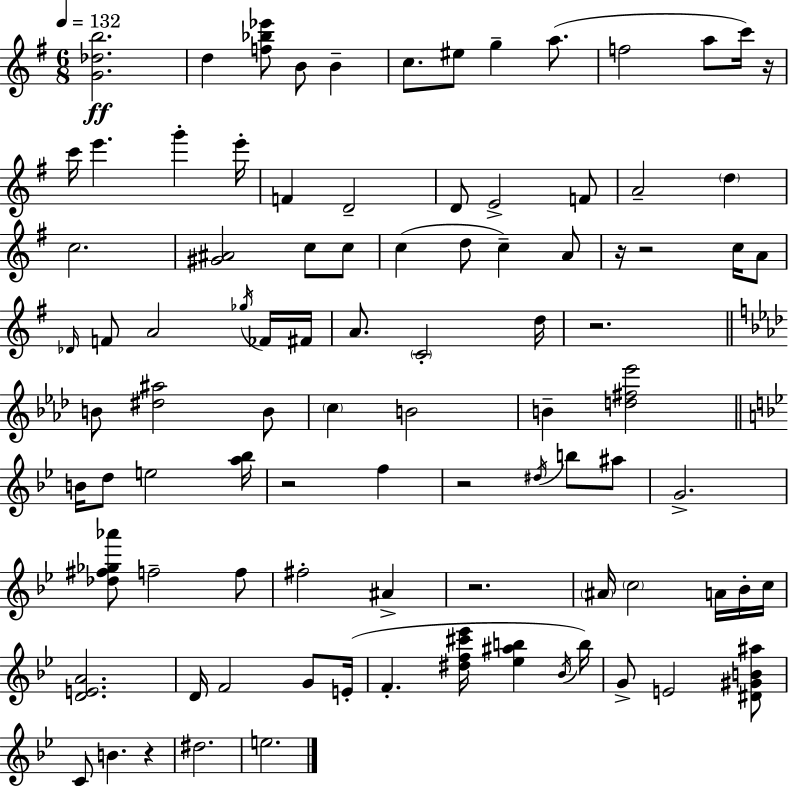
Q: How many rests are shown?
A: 8